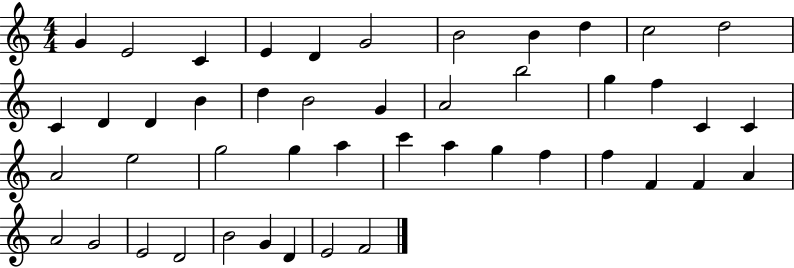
{
  \clef treble
  \numericTimeSignature
  \time 4/4
  \key c \major
  g'4 e'2 c'4 | e'4 d'4 g'2 | b'2 b'4 d''4 | c''2 d''2 | \break c'4 d'4 d'4 b'4 | d''4 b'2 g'4 | a'2 b''2 | g''4 f''4 c'4 c'4 | \break a'2 e''2 | g''2 g''4 a''4 | c'''4 a''4 g''4 f''4 | f''4 f'4 f'4 a'4 | \break a'2 g'2 | e'2 d'2 | b'2 g'4 d'4 | e'2 f'2 | \break \bar "|."
}